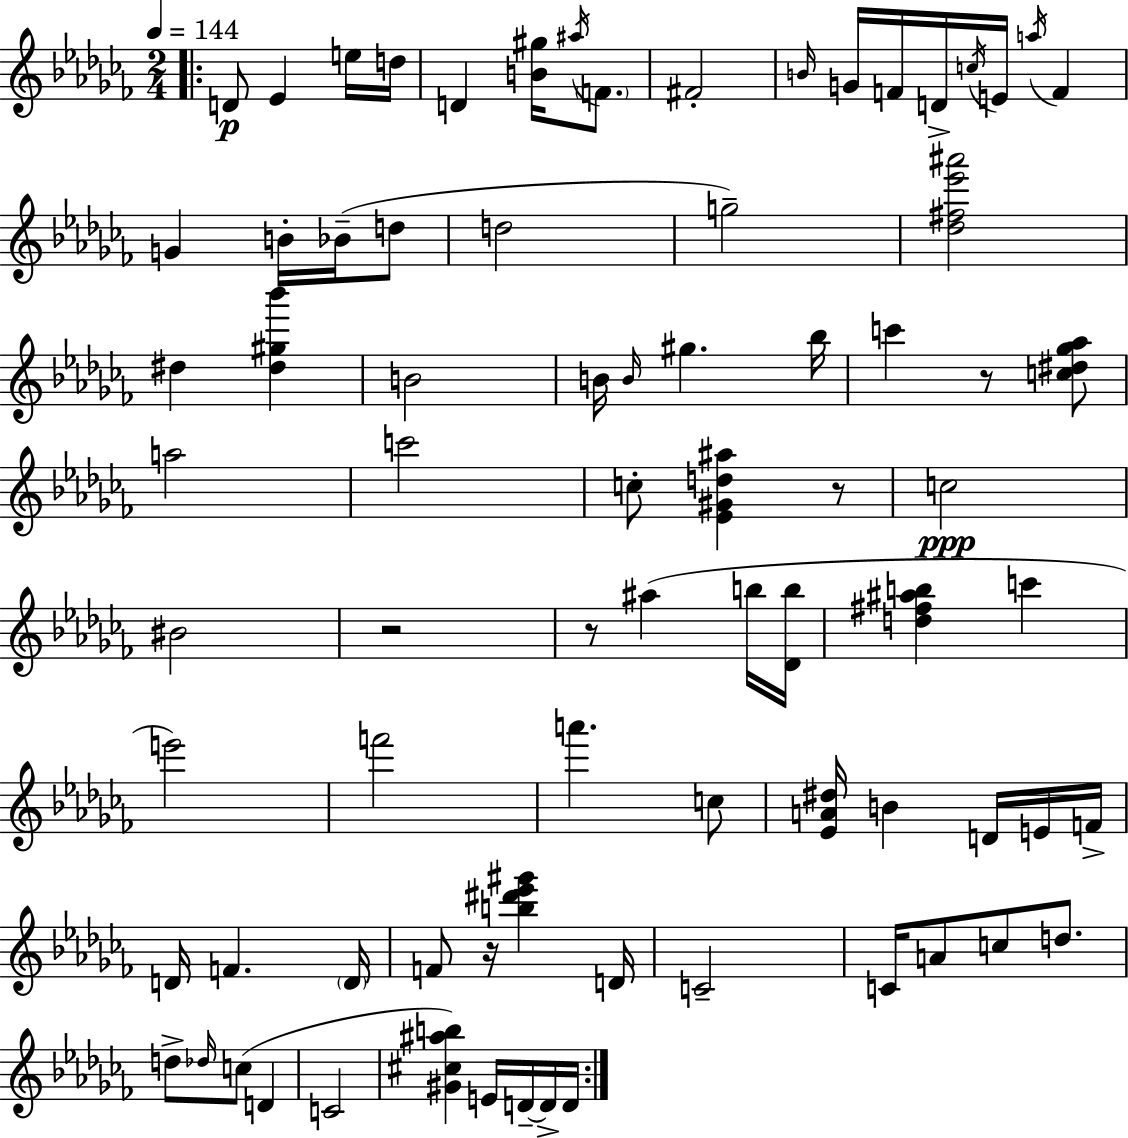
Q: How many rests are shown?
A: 5